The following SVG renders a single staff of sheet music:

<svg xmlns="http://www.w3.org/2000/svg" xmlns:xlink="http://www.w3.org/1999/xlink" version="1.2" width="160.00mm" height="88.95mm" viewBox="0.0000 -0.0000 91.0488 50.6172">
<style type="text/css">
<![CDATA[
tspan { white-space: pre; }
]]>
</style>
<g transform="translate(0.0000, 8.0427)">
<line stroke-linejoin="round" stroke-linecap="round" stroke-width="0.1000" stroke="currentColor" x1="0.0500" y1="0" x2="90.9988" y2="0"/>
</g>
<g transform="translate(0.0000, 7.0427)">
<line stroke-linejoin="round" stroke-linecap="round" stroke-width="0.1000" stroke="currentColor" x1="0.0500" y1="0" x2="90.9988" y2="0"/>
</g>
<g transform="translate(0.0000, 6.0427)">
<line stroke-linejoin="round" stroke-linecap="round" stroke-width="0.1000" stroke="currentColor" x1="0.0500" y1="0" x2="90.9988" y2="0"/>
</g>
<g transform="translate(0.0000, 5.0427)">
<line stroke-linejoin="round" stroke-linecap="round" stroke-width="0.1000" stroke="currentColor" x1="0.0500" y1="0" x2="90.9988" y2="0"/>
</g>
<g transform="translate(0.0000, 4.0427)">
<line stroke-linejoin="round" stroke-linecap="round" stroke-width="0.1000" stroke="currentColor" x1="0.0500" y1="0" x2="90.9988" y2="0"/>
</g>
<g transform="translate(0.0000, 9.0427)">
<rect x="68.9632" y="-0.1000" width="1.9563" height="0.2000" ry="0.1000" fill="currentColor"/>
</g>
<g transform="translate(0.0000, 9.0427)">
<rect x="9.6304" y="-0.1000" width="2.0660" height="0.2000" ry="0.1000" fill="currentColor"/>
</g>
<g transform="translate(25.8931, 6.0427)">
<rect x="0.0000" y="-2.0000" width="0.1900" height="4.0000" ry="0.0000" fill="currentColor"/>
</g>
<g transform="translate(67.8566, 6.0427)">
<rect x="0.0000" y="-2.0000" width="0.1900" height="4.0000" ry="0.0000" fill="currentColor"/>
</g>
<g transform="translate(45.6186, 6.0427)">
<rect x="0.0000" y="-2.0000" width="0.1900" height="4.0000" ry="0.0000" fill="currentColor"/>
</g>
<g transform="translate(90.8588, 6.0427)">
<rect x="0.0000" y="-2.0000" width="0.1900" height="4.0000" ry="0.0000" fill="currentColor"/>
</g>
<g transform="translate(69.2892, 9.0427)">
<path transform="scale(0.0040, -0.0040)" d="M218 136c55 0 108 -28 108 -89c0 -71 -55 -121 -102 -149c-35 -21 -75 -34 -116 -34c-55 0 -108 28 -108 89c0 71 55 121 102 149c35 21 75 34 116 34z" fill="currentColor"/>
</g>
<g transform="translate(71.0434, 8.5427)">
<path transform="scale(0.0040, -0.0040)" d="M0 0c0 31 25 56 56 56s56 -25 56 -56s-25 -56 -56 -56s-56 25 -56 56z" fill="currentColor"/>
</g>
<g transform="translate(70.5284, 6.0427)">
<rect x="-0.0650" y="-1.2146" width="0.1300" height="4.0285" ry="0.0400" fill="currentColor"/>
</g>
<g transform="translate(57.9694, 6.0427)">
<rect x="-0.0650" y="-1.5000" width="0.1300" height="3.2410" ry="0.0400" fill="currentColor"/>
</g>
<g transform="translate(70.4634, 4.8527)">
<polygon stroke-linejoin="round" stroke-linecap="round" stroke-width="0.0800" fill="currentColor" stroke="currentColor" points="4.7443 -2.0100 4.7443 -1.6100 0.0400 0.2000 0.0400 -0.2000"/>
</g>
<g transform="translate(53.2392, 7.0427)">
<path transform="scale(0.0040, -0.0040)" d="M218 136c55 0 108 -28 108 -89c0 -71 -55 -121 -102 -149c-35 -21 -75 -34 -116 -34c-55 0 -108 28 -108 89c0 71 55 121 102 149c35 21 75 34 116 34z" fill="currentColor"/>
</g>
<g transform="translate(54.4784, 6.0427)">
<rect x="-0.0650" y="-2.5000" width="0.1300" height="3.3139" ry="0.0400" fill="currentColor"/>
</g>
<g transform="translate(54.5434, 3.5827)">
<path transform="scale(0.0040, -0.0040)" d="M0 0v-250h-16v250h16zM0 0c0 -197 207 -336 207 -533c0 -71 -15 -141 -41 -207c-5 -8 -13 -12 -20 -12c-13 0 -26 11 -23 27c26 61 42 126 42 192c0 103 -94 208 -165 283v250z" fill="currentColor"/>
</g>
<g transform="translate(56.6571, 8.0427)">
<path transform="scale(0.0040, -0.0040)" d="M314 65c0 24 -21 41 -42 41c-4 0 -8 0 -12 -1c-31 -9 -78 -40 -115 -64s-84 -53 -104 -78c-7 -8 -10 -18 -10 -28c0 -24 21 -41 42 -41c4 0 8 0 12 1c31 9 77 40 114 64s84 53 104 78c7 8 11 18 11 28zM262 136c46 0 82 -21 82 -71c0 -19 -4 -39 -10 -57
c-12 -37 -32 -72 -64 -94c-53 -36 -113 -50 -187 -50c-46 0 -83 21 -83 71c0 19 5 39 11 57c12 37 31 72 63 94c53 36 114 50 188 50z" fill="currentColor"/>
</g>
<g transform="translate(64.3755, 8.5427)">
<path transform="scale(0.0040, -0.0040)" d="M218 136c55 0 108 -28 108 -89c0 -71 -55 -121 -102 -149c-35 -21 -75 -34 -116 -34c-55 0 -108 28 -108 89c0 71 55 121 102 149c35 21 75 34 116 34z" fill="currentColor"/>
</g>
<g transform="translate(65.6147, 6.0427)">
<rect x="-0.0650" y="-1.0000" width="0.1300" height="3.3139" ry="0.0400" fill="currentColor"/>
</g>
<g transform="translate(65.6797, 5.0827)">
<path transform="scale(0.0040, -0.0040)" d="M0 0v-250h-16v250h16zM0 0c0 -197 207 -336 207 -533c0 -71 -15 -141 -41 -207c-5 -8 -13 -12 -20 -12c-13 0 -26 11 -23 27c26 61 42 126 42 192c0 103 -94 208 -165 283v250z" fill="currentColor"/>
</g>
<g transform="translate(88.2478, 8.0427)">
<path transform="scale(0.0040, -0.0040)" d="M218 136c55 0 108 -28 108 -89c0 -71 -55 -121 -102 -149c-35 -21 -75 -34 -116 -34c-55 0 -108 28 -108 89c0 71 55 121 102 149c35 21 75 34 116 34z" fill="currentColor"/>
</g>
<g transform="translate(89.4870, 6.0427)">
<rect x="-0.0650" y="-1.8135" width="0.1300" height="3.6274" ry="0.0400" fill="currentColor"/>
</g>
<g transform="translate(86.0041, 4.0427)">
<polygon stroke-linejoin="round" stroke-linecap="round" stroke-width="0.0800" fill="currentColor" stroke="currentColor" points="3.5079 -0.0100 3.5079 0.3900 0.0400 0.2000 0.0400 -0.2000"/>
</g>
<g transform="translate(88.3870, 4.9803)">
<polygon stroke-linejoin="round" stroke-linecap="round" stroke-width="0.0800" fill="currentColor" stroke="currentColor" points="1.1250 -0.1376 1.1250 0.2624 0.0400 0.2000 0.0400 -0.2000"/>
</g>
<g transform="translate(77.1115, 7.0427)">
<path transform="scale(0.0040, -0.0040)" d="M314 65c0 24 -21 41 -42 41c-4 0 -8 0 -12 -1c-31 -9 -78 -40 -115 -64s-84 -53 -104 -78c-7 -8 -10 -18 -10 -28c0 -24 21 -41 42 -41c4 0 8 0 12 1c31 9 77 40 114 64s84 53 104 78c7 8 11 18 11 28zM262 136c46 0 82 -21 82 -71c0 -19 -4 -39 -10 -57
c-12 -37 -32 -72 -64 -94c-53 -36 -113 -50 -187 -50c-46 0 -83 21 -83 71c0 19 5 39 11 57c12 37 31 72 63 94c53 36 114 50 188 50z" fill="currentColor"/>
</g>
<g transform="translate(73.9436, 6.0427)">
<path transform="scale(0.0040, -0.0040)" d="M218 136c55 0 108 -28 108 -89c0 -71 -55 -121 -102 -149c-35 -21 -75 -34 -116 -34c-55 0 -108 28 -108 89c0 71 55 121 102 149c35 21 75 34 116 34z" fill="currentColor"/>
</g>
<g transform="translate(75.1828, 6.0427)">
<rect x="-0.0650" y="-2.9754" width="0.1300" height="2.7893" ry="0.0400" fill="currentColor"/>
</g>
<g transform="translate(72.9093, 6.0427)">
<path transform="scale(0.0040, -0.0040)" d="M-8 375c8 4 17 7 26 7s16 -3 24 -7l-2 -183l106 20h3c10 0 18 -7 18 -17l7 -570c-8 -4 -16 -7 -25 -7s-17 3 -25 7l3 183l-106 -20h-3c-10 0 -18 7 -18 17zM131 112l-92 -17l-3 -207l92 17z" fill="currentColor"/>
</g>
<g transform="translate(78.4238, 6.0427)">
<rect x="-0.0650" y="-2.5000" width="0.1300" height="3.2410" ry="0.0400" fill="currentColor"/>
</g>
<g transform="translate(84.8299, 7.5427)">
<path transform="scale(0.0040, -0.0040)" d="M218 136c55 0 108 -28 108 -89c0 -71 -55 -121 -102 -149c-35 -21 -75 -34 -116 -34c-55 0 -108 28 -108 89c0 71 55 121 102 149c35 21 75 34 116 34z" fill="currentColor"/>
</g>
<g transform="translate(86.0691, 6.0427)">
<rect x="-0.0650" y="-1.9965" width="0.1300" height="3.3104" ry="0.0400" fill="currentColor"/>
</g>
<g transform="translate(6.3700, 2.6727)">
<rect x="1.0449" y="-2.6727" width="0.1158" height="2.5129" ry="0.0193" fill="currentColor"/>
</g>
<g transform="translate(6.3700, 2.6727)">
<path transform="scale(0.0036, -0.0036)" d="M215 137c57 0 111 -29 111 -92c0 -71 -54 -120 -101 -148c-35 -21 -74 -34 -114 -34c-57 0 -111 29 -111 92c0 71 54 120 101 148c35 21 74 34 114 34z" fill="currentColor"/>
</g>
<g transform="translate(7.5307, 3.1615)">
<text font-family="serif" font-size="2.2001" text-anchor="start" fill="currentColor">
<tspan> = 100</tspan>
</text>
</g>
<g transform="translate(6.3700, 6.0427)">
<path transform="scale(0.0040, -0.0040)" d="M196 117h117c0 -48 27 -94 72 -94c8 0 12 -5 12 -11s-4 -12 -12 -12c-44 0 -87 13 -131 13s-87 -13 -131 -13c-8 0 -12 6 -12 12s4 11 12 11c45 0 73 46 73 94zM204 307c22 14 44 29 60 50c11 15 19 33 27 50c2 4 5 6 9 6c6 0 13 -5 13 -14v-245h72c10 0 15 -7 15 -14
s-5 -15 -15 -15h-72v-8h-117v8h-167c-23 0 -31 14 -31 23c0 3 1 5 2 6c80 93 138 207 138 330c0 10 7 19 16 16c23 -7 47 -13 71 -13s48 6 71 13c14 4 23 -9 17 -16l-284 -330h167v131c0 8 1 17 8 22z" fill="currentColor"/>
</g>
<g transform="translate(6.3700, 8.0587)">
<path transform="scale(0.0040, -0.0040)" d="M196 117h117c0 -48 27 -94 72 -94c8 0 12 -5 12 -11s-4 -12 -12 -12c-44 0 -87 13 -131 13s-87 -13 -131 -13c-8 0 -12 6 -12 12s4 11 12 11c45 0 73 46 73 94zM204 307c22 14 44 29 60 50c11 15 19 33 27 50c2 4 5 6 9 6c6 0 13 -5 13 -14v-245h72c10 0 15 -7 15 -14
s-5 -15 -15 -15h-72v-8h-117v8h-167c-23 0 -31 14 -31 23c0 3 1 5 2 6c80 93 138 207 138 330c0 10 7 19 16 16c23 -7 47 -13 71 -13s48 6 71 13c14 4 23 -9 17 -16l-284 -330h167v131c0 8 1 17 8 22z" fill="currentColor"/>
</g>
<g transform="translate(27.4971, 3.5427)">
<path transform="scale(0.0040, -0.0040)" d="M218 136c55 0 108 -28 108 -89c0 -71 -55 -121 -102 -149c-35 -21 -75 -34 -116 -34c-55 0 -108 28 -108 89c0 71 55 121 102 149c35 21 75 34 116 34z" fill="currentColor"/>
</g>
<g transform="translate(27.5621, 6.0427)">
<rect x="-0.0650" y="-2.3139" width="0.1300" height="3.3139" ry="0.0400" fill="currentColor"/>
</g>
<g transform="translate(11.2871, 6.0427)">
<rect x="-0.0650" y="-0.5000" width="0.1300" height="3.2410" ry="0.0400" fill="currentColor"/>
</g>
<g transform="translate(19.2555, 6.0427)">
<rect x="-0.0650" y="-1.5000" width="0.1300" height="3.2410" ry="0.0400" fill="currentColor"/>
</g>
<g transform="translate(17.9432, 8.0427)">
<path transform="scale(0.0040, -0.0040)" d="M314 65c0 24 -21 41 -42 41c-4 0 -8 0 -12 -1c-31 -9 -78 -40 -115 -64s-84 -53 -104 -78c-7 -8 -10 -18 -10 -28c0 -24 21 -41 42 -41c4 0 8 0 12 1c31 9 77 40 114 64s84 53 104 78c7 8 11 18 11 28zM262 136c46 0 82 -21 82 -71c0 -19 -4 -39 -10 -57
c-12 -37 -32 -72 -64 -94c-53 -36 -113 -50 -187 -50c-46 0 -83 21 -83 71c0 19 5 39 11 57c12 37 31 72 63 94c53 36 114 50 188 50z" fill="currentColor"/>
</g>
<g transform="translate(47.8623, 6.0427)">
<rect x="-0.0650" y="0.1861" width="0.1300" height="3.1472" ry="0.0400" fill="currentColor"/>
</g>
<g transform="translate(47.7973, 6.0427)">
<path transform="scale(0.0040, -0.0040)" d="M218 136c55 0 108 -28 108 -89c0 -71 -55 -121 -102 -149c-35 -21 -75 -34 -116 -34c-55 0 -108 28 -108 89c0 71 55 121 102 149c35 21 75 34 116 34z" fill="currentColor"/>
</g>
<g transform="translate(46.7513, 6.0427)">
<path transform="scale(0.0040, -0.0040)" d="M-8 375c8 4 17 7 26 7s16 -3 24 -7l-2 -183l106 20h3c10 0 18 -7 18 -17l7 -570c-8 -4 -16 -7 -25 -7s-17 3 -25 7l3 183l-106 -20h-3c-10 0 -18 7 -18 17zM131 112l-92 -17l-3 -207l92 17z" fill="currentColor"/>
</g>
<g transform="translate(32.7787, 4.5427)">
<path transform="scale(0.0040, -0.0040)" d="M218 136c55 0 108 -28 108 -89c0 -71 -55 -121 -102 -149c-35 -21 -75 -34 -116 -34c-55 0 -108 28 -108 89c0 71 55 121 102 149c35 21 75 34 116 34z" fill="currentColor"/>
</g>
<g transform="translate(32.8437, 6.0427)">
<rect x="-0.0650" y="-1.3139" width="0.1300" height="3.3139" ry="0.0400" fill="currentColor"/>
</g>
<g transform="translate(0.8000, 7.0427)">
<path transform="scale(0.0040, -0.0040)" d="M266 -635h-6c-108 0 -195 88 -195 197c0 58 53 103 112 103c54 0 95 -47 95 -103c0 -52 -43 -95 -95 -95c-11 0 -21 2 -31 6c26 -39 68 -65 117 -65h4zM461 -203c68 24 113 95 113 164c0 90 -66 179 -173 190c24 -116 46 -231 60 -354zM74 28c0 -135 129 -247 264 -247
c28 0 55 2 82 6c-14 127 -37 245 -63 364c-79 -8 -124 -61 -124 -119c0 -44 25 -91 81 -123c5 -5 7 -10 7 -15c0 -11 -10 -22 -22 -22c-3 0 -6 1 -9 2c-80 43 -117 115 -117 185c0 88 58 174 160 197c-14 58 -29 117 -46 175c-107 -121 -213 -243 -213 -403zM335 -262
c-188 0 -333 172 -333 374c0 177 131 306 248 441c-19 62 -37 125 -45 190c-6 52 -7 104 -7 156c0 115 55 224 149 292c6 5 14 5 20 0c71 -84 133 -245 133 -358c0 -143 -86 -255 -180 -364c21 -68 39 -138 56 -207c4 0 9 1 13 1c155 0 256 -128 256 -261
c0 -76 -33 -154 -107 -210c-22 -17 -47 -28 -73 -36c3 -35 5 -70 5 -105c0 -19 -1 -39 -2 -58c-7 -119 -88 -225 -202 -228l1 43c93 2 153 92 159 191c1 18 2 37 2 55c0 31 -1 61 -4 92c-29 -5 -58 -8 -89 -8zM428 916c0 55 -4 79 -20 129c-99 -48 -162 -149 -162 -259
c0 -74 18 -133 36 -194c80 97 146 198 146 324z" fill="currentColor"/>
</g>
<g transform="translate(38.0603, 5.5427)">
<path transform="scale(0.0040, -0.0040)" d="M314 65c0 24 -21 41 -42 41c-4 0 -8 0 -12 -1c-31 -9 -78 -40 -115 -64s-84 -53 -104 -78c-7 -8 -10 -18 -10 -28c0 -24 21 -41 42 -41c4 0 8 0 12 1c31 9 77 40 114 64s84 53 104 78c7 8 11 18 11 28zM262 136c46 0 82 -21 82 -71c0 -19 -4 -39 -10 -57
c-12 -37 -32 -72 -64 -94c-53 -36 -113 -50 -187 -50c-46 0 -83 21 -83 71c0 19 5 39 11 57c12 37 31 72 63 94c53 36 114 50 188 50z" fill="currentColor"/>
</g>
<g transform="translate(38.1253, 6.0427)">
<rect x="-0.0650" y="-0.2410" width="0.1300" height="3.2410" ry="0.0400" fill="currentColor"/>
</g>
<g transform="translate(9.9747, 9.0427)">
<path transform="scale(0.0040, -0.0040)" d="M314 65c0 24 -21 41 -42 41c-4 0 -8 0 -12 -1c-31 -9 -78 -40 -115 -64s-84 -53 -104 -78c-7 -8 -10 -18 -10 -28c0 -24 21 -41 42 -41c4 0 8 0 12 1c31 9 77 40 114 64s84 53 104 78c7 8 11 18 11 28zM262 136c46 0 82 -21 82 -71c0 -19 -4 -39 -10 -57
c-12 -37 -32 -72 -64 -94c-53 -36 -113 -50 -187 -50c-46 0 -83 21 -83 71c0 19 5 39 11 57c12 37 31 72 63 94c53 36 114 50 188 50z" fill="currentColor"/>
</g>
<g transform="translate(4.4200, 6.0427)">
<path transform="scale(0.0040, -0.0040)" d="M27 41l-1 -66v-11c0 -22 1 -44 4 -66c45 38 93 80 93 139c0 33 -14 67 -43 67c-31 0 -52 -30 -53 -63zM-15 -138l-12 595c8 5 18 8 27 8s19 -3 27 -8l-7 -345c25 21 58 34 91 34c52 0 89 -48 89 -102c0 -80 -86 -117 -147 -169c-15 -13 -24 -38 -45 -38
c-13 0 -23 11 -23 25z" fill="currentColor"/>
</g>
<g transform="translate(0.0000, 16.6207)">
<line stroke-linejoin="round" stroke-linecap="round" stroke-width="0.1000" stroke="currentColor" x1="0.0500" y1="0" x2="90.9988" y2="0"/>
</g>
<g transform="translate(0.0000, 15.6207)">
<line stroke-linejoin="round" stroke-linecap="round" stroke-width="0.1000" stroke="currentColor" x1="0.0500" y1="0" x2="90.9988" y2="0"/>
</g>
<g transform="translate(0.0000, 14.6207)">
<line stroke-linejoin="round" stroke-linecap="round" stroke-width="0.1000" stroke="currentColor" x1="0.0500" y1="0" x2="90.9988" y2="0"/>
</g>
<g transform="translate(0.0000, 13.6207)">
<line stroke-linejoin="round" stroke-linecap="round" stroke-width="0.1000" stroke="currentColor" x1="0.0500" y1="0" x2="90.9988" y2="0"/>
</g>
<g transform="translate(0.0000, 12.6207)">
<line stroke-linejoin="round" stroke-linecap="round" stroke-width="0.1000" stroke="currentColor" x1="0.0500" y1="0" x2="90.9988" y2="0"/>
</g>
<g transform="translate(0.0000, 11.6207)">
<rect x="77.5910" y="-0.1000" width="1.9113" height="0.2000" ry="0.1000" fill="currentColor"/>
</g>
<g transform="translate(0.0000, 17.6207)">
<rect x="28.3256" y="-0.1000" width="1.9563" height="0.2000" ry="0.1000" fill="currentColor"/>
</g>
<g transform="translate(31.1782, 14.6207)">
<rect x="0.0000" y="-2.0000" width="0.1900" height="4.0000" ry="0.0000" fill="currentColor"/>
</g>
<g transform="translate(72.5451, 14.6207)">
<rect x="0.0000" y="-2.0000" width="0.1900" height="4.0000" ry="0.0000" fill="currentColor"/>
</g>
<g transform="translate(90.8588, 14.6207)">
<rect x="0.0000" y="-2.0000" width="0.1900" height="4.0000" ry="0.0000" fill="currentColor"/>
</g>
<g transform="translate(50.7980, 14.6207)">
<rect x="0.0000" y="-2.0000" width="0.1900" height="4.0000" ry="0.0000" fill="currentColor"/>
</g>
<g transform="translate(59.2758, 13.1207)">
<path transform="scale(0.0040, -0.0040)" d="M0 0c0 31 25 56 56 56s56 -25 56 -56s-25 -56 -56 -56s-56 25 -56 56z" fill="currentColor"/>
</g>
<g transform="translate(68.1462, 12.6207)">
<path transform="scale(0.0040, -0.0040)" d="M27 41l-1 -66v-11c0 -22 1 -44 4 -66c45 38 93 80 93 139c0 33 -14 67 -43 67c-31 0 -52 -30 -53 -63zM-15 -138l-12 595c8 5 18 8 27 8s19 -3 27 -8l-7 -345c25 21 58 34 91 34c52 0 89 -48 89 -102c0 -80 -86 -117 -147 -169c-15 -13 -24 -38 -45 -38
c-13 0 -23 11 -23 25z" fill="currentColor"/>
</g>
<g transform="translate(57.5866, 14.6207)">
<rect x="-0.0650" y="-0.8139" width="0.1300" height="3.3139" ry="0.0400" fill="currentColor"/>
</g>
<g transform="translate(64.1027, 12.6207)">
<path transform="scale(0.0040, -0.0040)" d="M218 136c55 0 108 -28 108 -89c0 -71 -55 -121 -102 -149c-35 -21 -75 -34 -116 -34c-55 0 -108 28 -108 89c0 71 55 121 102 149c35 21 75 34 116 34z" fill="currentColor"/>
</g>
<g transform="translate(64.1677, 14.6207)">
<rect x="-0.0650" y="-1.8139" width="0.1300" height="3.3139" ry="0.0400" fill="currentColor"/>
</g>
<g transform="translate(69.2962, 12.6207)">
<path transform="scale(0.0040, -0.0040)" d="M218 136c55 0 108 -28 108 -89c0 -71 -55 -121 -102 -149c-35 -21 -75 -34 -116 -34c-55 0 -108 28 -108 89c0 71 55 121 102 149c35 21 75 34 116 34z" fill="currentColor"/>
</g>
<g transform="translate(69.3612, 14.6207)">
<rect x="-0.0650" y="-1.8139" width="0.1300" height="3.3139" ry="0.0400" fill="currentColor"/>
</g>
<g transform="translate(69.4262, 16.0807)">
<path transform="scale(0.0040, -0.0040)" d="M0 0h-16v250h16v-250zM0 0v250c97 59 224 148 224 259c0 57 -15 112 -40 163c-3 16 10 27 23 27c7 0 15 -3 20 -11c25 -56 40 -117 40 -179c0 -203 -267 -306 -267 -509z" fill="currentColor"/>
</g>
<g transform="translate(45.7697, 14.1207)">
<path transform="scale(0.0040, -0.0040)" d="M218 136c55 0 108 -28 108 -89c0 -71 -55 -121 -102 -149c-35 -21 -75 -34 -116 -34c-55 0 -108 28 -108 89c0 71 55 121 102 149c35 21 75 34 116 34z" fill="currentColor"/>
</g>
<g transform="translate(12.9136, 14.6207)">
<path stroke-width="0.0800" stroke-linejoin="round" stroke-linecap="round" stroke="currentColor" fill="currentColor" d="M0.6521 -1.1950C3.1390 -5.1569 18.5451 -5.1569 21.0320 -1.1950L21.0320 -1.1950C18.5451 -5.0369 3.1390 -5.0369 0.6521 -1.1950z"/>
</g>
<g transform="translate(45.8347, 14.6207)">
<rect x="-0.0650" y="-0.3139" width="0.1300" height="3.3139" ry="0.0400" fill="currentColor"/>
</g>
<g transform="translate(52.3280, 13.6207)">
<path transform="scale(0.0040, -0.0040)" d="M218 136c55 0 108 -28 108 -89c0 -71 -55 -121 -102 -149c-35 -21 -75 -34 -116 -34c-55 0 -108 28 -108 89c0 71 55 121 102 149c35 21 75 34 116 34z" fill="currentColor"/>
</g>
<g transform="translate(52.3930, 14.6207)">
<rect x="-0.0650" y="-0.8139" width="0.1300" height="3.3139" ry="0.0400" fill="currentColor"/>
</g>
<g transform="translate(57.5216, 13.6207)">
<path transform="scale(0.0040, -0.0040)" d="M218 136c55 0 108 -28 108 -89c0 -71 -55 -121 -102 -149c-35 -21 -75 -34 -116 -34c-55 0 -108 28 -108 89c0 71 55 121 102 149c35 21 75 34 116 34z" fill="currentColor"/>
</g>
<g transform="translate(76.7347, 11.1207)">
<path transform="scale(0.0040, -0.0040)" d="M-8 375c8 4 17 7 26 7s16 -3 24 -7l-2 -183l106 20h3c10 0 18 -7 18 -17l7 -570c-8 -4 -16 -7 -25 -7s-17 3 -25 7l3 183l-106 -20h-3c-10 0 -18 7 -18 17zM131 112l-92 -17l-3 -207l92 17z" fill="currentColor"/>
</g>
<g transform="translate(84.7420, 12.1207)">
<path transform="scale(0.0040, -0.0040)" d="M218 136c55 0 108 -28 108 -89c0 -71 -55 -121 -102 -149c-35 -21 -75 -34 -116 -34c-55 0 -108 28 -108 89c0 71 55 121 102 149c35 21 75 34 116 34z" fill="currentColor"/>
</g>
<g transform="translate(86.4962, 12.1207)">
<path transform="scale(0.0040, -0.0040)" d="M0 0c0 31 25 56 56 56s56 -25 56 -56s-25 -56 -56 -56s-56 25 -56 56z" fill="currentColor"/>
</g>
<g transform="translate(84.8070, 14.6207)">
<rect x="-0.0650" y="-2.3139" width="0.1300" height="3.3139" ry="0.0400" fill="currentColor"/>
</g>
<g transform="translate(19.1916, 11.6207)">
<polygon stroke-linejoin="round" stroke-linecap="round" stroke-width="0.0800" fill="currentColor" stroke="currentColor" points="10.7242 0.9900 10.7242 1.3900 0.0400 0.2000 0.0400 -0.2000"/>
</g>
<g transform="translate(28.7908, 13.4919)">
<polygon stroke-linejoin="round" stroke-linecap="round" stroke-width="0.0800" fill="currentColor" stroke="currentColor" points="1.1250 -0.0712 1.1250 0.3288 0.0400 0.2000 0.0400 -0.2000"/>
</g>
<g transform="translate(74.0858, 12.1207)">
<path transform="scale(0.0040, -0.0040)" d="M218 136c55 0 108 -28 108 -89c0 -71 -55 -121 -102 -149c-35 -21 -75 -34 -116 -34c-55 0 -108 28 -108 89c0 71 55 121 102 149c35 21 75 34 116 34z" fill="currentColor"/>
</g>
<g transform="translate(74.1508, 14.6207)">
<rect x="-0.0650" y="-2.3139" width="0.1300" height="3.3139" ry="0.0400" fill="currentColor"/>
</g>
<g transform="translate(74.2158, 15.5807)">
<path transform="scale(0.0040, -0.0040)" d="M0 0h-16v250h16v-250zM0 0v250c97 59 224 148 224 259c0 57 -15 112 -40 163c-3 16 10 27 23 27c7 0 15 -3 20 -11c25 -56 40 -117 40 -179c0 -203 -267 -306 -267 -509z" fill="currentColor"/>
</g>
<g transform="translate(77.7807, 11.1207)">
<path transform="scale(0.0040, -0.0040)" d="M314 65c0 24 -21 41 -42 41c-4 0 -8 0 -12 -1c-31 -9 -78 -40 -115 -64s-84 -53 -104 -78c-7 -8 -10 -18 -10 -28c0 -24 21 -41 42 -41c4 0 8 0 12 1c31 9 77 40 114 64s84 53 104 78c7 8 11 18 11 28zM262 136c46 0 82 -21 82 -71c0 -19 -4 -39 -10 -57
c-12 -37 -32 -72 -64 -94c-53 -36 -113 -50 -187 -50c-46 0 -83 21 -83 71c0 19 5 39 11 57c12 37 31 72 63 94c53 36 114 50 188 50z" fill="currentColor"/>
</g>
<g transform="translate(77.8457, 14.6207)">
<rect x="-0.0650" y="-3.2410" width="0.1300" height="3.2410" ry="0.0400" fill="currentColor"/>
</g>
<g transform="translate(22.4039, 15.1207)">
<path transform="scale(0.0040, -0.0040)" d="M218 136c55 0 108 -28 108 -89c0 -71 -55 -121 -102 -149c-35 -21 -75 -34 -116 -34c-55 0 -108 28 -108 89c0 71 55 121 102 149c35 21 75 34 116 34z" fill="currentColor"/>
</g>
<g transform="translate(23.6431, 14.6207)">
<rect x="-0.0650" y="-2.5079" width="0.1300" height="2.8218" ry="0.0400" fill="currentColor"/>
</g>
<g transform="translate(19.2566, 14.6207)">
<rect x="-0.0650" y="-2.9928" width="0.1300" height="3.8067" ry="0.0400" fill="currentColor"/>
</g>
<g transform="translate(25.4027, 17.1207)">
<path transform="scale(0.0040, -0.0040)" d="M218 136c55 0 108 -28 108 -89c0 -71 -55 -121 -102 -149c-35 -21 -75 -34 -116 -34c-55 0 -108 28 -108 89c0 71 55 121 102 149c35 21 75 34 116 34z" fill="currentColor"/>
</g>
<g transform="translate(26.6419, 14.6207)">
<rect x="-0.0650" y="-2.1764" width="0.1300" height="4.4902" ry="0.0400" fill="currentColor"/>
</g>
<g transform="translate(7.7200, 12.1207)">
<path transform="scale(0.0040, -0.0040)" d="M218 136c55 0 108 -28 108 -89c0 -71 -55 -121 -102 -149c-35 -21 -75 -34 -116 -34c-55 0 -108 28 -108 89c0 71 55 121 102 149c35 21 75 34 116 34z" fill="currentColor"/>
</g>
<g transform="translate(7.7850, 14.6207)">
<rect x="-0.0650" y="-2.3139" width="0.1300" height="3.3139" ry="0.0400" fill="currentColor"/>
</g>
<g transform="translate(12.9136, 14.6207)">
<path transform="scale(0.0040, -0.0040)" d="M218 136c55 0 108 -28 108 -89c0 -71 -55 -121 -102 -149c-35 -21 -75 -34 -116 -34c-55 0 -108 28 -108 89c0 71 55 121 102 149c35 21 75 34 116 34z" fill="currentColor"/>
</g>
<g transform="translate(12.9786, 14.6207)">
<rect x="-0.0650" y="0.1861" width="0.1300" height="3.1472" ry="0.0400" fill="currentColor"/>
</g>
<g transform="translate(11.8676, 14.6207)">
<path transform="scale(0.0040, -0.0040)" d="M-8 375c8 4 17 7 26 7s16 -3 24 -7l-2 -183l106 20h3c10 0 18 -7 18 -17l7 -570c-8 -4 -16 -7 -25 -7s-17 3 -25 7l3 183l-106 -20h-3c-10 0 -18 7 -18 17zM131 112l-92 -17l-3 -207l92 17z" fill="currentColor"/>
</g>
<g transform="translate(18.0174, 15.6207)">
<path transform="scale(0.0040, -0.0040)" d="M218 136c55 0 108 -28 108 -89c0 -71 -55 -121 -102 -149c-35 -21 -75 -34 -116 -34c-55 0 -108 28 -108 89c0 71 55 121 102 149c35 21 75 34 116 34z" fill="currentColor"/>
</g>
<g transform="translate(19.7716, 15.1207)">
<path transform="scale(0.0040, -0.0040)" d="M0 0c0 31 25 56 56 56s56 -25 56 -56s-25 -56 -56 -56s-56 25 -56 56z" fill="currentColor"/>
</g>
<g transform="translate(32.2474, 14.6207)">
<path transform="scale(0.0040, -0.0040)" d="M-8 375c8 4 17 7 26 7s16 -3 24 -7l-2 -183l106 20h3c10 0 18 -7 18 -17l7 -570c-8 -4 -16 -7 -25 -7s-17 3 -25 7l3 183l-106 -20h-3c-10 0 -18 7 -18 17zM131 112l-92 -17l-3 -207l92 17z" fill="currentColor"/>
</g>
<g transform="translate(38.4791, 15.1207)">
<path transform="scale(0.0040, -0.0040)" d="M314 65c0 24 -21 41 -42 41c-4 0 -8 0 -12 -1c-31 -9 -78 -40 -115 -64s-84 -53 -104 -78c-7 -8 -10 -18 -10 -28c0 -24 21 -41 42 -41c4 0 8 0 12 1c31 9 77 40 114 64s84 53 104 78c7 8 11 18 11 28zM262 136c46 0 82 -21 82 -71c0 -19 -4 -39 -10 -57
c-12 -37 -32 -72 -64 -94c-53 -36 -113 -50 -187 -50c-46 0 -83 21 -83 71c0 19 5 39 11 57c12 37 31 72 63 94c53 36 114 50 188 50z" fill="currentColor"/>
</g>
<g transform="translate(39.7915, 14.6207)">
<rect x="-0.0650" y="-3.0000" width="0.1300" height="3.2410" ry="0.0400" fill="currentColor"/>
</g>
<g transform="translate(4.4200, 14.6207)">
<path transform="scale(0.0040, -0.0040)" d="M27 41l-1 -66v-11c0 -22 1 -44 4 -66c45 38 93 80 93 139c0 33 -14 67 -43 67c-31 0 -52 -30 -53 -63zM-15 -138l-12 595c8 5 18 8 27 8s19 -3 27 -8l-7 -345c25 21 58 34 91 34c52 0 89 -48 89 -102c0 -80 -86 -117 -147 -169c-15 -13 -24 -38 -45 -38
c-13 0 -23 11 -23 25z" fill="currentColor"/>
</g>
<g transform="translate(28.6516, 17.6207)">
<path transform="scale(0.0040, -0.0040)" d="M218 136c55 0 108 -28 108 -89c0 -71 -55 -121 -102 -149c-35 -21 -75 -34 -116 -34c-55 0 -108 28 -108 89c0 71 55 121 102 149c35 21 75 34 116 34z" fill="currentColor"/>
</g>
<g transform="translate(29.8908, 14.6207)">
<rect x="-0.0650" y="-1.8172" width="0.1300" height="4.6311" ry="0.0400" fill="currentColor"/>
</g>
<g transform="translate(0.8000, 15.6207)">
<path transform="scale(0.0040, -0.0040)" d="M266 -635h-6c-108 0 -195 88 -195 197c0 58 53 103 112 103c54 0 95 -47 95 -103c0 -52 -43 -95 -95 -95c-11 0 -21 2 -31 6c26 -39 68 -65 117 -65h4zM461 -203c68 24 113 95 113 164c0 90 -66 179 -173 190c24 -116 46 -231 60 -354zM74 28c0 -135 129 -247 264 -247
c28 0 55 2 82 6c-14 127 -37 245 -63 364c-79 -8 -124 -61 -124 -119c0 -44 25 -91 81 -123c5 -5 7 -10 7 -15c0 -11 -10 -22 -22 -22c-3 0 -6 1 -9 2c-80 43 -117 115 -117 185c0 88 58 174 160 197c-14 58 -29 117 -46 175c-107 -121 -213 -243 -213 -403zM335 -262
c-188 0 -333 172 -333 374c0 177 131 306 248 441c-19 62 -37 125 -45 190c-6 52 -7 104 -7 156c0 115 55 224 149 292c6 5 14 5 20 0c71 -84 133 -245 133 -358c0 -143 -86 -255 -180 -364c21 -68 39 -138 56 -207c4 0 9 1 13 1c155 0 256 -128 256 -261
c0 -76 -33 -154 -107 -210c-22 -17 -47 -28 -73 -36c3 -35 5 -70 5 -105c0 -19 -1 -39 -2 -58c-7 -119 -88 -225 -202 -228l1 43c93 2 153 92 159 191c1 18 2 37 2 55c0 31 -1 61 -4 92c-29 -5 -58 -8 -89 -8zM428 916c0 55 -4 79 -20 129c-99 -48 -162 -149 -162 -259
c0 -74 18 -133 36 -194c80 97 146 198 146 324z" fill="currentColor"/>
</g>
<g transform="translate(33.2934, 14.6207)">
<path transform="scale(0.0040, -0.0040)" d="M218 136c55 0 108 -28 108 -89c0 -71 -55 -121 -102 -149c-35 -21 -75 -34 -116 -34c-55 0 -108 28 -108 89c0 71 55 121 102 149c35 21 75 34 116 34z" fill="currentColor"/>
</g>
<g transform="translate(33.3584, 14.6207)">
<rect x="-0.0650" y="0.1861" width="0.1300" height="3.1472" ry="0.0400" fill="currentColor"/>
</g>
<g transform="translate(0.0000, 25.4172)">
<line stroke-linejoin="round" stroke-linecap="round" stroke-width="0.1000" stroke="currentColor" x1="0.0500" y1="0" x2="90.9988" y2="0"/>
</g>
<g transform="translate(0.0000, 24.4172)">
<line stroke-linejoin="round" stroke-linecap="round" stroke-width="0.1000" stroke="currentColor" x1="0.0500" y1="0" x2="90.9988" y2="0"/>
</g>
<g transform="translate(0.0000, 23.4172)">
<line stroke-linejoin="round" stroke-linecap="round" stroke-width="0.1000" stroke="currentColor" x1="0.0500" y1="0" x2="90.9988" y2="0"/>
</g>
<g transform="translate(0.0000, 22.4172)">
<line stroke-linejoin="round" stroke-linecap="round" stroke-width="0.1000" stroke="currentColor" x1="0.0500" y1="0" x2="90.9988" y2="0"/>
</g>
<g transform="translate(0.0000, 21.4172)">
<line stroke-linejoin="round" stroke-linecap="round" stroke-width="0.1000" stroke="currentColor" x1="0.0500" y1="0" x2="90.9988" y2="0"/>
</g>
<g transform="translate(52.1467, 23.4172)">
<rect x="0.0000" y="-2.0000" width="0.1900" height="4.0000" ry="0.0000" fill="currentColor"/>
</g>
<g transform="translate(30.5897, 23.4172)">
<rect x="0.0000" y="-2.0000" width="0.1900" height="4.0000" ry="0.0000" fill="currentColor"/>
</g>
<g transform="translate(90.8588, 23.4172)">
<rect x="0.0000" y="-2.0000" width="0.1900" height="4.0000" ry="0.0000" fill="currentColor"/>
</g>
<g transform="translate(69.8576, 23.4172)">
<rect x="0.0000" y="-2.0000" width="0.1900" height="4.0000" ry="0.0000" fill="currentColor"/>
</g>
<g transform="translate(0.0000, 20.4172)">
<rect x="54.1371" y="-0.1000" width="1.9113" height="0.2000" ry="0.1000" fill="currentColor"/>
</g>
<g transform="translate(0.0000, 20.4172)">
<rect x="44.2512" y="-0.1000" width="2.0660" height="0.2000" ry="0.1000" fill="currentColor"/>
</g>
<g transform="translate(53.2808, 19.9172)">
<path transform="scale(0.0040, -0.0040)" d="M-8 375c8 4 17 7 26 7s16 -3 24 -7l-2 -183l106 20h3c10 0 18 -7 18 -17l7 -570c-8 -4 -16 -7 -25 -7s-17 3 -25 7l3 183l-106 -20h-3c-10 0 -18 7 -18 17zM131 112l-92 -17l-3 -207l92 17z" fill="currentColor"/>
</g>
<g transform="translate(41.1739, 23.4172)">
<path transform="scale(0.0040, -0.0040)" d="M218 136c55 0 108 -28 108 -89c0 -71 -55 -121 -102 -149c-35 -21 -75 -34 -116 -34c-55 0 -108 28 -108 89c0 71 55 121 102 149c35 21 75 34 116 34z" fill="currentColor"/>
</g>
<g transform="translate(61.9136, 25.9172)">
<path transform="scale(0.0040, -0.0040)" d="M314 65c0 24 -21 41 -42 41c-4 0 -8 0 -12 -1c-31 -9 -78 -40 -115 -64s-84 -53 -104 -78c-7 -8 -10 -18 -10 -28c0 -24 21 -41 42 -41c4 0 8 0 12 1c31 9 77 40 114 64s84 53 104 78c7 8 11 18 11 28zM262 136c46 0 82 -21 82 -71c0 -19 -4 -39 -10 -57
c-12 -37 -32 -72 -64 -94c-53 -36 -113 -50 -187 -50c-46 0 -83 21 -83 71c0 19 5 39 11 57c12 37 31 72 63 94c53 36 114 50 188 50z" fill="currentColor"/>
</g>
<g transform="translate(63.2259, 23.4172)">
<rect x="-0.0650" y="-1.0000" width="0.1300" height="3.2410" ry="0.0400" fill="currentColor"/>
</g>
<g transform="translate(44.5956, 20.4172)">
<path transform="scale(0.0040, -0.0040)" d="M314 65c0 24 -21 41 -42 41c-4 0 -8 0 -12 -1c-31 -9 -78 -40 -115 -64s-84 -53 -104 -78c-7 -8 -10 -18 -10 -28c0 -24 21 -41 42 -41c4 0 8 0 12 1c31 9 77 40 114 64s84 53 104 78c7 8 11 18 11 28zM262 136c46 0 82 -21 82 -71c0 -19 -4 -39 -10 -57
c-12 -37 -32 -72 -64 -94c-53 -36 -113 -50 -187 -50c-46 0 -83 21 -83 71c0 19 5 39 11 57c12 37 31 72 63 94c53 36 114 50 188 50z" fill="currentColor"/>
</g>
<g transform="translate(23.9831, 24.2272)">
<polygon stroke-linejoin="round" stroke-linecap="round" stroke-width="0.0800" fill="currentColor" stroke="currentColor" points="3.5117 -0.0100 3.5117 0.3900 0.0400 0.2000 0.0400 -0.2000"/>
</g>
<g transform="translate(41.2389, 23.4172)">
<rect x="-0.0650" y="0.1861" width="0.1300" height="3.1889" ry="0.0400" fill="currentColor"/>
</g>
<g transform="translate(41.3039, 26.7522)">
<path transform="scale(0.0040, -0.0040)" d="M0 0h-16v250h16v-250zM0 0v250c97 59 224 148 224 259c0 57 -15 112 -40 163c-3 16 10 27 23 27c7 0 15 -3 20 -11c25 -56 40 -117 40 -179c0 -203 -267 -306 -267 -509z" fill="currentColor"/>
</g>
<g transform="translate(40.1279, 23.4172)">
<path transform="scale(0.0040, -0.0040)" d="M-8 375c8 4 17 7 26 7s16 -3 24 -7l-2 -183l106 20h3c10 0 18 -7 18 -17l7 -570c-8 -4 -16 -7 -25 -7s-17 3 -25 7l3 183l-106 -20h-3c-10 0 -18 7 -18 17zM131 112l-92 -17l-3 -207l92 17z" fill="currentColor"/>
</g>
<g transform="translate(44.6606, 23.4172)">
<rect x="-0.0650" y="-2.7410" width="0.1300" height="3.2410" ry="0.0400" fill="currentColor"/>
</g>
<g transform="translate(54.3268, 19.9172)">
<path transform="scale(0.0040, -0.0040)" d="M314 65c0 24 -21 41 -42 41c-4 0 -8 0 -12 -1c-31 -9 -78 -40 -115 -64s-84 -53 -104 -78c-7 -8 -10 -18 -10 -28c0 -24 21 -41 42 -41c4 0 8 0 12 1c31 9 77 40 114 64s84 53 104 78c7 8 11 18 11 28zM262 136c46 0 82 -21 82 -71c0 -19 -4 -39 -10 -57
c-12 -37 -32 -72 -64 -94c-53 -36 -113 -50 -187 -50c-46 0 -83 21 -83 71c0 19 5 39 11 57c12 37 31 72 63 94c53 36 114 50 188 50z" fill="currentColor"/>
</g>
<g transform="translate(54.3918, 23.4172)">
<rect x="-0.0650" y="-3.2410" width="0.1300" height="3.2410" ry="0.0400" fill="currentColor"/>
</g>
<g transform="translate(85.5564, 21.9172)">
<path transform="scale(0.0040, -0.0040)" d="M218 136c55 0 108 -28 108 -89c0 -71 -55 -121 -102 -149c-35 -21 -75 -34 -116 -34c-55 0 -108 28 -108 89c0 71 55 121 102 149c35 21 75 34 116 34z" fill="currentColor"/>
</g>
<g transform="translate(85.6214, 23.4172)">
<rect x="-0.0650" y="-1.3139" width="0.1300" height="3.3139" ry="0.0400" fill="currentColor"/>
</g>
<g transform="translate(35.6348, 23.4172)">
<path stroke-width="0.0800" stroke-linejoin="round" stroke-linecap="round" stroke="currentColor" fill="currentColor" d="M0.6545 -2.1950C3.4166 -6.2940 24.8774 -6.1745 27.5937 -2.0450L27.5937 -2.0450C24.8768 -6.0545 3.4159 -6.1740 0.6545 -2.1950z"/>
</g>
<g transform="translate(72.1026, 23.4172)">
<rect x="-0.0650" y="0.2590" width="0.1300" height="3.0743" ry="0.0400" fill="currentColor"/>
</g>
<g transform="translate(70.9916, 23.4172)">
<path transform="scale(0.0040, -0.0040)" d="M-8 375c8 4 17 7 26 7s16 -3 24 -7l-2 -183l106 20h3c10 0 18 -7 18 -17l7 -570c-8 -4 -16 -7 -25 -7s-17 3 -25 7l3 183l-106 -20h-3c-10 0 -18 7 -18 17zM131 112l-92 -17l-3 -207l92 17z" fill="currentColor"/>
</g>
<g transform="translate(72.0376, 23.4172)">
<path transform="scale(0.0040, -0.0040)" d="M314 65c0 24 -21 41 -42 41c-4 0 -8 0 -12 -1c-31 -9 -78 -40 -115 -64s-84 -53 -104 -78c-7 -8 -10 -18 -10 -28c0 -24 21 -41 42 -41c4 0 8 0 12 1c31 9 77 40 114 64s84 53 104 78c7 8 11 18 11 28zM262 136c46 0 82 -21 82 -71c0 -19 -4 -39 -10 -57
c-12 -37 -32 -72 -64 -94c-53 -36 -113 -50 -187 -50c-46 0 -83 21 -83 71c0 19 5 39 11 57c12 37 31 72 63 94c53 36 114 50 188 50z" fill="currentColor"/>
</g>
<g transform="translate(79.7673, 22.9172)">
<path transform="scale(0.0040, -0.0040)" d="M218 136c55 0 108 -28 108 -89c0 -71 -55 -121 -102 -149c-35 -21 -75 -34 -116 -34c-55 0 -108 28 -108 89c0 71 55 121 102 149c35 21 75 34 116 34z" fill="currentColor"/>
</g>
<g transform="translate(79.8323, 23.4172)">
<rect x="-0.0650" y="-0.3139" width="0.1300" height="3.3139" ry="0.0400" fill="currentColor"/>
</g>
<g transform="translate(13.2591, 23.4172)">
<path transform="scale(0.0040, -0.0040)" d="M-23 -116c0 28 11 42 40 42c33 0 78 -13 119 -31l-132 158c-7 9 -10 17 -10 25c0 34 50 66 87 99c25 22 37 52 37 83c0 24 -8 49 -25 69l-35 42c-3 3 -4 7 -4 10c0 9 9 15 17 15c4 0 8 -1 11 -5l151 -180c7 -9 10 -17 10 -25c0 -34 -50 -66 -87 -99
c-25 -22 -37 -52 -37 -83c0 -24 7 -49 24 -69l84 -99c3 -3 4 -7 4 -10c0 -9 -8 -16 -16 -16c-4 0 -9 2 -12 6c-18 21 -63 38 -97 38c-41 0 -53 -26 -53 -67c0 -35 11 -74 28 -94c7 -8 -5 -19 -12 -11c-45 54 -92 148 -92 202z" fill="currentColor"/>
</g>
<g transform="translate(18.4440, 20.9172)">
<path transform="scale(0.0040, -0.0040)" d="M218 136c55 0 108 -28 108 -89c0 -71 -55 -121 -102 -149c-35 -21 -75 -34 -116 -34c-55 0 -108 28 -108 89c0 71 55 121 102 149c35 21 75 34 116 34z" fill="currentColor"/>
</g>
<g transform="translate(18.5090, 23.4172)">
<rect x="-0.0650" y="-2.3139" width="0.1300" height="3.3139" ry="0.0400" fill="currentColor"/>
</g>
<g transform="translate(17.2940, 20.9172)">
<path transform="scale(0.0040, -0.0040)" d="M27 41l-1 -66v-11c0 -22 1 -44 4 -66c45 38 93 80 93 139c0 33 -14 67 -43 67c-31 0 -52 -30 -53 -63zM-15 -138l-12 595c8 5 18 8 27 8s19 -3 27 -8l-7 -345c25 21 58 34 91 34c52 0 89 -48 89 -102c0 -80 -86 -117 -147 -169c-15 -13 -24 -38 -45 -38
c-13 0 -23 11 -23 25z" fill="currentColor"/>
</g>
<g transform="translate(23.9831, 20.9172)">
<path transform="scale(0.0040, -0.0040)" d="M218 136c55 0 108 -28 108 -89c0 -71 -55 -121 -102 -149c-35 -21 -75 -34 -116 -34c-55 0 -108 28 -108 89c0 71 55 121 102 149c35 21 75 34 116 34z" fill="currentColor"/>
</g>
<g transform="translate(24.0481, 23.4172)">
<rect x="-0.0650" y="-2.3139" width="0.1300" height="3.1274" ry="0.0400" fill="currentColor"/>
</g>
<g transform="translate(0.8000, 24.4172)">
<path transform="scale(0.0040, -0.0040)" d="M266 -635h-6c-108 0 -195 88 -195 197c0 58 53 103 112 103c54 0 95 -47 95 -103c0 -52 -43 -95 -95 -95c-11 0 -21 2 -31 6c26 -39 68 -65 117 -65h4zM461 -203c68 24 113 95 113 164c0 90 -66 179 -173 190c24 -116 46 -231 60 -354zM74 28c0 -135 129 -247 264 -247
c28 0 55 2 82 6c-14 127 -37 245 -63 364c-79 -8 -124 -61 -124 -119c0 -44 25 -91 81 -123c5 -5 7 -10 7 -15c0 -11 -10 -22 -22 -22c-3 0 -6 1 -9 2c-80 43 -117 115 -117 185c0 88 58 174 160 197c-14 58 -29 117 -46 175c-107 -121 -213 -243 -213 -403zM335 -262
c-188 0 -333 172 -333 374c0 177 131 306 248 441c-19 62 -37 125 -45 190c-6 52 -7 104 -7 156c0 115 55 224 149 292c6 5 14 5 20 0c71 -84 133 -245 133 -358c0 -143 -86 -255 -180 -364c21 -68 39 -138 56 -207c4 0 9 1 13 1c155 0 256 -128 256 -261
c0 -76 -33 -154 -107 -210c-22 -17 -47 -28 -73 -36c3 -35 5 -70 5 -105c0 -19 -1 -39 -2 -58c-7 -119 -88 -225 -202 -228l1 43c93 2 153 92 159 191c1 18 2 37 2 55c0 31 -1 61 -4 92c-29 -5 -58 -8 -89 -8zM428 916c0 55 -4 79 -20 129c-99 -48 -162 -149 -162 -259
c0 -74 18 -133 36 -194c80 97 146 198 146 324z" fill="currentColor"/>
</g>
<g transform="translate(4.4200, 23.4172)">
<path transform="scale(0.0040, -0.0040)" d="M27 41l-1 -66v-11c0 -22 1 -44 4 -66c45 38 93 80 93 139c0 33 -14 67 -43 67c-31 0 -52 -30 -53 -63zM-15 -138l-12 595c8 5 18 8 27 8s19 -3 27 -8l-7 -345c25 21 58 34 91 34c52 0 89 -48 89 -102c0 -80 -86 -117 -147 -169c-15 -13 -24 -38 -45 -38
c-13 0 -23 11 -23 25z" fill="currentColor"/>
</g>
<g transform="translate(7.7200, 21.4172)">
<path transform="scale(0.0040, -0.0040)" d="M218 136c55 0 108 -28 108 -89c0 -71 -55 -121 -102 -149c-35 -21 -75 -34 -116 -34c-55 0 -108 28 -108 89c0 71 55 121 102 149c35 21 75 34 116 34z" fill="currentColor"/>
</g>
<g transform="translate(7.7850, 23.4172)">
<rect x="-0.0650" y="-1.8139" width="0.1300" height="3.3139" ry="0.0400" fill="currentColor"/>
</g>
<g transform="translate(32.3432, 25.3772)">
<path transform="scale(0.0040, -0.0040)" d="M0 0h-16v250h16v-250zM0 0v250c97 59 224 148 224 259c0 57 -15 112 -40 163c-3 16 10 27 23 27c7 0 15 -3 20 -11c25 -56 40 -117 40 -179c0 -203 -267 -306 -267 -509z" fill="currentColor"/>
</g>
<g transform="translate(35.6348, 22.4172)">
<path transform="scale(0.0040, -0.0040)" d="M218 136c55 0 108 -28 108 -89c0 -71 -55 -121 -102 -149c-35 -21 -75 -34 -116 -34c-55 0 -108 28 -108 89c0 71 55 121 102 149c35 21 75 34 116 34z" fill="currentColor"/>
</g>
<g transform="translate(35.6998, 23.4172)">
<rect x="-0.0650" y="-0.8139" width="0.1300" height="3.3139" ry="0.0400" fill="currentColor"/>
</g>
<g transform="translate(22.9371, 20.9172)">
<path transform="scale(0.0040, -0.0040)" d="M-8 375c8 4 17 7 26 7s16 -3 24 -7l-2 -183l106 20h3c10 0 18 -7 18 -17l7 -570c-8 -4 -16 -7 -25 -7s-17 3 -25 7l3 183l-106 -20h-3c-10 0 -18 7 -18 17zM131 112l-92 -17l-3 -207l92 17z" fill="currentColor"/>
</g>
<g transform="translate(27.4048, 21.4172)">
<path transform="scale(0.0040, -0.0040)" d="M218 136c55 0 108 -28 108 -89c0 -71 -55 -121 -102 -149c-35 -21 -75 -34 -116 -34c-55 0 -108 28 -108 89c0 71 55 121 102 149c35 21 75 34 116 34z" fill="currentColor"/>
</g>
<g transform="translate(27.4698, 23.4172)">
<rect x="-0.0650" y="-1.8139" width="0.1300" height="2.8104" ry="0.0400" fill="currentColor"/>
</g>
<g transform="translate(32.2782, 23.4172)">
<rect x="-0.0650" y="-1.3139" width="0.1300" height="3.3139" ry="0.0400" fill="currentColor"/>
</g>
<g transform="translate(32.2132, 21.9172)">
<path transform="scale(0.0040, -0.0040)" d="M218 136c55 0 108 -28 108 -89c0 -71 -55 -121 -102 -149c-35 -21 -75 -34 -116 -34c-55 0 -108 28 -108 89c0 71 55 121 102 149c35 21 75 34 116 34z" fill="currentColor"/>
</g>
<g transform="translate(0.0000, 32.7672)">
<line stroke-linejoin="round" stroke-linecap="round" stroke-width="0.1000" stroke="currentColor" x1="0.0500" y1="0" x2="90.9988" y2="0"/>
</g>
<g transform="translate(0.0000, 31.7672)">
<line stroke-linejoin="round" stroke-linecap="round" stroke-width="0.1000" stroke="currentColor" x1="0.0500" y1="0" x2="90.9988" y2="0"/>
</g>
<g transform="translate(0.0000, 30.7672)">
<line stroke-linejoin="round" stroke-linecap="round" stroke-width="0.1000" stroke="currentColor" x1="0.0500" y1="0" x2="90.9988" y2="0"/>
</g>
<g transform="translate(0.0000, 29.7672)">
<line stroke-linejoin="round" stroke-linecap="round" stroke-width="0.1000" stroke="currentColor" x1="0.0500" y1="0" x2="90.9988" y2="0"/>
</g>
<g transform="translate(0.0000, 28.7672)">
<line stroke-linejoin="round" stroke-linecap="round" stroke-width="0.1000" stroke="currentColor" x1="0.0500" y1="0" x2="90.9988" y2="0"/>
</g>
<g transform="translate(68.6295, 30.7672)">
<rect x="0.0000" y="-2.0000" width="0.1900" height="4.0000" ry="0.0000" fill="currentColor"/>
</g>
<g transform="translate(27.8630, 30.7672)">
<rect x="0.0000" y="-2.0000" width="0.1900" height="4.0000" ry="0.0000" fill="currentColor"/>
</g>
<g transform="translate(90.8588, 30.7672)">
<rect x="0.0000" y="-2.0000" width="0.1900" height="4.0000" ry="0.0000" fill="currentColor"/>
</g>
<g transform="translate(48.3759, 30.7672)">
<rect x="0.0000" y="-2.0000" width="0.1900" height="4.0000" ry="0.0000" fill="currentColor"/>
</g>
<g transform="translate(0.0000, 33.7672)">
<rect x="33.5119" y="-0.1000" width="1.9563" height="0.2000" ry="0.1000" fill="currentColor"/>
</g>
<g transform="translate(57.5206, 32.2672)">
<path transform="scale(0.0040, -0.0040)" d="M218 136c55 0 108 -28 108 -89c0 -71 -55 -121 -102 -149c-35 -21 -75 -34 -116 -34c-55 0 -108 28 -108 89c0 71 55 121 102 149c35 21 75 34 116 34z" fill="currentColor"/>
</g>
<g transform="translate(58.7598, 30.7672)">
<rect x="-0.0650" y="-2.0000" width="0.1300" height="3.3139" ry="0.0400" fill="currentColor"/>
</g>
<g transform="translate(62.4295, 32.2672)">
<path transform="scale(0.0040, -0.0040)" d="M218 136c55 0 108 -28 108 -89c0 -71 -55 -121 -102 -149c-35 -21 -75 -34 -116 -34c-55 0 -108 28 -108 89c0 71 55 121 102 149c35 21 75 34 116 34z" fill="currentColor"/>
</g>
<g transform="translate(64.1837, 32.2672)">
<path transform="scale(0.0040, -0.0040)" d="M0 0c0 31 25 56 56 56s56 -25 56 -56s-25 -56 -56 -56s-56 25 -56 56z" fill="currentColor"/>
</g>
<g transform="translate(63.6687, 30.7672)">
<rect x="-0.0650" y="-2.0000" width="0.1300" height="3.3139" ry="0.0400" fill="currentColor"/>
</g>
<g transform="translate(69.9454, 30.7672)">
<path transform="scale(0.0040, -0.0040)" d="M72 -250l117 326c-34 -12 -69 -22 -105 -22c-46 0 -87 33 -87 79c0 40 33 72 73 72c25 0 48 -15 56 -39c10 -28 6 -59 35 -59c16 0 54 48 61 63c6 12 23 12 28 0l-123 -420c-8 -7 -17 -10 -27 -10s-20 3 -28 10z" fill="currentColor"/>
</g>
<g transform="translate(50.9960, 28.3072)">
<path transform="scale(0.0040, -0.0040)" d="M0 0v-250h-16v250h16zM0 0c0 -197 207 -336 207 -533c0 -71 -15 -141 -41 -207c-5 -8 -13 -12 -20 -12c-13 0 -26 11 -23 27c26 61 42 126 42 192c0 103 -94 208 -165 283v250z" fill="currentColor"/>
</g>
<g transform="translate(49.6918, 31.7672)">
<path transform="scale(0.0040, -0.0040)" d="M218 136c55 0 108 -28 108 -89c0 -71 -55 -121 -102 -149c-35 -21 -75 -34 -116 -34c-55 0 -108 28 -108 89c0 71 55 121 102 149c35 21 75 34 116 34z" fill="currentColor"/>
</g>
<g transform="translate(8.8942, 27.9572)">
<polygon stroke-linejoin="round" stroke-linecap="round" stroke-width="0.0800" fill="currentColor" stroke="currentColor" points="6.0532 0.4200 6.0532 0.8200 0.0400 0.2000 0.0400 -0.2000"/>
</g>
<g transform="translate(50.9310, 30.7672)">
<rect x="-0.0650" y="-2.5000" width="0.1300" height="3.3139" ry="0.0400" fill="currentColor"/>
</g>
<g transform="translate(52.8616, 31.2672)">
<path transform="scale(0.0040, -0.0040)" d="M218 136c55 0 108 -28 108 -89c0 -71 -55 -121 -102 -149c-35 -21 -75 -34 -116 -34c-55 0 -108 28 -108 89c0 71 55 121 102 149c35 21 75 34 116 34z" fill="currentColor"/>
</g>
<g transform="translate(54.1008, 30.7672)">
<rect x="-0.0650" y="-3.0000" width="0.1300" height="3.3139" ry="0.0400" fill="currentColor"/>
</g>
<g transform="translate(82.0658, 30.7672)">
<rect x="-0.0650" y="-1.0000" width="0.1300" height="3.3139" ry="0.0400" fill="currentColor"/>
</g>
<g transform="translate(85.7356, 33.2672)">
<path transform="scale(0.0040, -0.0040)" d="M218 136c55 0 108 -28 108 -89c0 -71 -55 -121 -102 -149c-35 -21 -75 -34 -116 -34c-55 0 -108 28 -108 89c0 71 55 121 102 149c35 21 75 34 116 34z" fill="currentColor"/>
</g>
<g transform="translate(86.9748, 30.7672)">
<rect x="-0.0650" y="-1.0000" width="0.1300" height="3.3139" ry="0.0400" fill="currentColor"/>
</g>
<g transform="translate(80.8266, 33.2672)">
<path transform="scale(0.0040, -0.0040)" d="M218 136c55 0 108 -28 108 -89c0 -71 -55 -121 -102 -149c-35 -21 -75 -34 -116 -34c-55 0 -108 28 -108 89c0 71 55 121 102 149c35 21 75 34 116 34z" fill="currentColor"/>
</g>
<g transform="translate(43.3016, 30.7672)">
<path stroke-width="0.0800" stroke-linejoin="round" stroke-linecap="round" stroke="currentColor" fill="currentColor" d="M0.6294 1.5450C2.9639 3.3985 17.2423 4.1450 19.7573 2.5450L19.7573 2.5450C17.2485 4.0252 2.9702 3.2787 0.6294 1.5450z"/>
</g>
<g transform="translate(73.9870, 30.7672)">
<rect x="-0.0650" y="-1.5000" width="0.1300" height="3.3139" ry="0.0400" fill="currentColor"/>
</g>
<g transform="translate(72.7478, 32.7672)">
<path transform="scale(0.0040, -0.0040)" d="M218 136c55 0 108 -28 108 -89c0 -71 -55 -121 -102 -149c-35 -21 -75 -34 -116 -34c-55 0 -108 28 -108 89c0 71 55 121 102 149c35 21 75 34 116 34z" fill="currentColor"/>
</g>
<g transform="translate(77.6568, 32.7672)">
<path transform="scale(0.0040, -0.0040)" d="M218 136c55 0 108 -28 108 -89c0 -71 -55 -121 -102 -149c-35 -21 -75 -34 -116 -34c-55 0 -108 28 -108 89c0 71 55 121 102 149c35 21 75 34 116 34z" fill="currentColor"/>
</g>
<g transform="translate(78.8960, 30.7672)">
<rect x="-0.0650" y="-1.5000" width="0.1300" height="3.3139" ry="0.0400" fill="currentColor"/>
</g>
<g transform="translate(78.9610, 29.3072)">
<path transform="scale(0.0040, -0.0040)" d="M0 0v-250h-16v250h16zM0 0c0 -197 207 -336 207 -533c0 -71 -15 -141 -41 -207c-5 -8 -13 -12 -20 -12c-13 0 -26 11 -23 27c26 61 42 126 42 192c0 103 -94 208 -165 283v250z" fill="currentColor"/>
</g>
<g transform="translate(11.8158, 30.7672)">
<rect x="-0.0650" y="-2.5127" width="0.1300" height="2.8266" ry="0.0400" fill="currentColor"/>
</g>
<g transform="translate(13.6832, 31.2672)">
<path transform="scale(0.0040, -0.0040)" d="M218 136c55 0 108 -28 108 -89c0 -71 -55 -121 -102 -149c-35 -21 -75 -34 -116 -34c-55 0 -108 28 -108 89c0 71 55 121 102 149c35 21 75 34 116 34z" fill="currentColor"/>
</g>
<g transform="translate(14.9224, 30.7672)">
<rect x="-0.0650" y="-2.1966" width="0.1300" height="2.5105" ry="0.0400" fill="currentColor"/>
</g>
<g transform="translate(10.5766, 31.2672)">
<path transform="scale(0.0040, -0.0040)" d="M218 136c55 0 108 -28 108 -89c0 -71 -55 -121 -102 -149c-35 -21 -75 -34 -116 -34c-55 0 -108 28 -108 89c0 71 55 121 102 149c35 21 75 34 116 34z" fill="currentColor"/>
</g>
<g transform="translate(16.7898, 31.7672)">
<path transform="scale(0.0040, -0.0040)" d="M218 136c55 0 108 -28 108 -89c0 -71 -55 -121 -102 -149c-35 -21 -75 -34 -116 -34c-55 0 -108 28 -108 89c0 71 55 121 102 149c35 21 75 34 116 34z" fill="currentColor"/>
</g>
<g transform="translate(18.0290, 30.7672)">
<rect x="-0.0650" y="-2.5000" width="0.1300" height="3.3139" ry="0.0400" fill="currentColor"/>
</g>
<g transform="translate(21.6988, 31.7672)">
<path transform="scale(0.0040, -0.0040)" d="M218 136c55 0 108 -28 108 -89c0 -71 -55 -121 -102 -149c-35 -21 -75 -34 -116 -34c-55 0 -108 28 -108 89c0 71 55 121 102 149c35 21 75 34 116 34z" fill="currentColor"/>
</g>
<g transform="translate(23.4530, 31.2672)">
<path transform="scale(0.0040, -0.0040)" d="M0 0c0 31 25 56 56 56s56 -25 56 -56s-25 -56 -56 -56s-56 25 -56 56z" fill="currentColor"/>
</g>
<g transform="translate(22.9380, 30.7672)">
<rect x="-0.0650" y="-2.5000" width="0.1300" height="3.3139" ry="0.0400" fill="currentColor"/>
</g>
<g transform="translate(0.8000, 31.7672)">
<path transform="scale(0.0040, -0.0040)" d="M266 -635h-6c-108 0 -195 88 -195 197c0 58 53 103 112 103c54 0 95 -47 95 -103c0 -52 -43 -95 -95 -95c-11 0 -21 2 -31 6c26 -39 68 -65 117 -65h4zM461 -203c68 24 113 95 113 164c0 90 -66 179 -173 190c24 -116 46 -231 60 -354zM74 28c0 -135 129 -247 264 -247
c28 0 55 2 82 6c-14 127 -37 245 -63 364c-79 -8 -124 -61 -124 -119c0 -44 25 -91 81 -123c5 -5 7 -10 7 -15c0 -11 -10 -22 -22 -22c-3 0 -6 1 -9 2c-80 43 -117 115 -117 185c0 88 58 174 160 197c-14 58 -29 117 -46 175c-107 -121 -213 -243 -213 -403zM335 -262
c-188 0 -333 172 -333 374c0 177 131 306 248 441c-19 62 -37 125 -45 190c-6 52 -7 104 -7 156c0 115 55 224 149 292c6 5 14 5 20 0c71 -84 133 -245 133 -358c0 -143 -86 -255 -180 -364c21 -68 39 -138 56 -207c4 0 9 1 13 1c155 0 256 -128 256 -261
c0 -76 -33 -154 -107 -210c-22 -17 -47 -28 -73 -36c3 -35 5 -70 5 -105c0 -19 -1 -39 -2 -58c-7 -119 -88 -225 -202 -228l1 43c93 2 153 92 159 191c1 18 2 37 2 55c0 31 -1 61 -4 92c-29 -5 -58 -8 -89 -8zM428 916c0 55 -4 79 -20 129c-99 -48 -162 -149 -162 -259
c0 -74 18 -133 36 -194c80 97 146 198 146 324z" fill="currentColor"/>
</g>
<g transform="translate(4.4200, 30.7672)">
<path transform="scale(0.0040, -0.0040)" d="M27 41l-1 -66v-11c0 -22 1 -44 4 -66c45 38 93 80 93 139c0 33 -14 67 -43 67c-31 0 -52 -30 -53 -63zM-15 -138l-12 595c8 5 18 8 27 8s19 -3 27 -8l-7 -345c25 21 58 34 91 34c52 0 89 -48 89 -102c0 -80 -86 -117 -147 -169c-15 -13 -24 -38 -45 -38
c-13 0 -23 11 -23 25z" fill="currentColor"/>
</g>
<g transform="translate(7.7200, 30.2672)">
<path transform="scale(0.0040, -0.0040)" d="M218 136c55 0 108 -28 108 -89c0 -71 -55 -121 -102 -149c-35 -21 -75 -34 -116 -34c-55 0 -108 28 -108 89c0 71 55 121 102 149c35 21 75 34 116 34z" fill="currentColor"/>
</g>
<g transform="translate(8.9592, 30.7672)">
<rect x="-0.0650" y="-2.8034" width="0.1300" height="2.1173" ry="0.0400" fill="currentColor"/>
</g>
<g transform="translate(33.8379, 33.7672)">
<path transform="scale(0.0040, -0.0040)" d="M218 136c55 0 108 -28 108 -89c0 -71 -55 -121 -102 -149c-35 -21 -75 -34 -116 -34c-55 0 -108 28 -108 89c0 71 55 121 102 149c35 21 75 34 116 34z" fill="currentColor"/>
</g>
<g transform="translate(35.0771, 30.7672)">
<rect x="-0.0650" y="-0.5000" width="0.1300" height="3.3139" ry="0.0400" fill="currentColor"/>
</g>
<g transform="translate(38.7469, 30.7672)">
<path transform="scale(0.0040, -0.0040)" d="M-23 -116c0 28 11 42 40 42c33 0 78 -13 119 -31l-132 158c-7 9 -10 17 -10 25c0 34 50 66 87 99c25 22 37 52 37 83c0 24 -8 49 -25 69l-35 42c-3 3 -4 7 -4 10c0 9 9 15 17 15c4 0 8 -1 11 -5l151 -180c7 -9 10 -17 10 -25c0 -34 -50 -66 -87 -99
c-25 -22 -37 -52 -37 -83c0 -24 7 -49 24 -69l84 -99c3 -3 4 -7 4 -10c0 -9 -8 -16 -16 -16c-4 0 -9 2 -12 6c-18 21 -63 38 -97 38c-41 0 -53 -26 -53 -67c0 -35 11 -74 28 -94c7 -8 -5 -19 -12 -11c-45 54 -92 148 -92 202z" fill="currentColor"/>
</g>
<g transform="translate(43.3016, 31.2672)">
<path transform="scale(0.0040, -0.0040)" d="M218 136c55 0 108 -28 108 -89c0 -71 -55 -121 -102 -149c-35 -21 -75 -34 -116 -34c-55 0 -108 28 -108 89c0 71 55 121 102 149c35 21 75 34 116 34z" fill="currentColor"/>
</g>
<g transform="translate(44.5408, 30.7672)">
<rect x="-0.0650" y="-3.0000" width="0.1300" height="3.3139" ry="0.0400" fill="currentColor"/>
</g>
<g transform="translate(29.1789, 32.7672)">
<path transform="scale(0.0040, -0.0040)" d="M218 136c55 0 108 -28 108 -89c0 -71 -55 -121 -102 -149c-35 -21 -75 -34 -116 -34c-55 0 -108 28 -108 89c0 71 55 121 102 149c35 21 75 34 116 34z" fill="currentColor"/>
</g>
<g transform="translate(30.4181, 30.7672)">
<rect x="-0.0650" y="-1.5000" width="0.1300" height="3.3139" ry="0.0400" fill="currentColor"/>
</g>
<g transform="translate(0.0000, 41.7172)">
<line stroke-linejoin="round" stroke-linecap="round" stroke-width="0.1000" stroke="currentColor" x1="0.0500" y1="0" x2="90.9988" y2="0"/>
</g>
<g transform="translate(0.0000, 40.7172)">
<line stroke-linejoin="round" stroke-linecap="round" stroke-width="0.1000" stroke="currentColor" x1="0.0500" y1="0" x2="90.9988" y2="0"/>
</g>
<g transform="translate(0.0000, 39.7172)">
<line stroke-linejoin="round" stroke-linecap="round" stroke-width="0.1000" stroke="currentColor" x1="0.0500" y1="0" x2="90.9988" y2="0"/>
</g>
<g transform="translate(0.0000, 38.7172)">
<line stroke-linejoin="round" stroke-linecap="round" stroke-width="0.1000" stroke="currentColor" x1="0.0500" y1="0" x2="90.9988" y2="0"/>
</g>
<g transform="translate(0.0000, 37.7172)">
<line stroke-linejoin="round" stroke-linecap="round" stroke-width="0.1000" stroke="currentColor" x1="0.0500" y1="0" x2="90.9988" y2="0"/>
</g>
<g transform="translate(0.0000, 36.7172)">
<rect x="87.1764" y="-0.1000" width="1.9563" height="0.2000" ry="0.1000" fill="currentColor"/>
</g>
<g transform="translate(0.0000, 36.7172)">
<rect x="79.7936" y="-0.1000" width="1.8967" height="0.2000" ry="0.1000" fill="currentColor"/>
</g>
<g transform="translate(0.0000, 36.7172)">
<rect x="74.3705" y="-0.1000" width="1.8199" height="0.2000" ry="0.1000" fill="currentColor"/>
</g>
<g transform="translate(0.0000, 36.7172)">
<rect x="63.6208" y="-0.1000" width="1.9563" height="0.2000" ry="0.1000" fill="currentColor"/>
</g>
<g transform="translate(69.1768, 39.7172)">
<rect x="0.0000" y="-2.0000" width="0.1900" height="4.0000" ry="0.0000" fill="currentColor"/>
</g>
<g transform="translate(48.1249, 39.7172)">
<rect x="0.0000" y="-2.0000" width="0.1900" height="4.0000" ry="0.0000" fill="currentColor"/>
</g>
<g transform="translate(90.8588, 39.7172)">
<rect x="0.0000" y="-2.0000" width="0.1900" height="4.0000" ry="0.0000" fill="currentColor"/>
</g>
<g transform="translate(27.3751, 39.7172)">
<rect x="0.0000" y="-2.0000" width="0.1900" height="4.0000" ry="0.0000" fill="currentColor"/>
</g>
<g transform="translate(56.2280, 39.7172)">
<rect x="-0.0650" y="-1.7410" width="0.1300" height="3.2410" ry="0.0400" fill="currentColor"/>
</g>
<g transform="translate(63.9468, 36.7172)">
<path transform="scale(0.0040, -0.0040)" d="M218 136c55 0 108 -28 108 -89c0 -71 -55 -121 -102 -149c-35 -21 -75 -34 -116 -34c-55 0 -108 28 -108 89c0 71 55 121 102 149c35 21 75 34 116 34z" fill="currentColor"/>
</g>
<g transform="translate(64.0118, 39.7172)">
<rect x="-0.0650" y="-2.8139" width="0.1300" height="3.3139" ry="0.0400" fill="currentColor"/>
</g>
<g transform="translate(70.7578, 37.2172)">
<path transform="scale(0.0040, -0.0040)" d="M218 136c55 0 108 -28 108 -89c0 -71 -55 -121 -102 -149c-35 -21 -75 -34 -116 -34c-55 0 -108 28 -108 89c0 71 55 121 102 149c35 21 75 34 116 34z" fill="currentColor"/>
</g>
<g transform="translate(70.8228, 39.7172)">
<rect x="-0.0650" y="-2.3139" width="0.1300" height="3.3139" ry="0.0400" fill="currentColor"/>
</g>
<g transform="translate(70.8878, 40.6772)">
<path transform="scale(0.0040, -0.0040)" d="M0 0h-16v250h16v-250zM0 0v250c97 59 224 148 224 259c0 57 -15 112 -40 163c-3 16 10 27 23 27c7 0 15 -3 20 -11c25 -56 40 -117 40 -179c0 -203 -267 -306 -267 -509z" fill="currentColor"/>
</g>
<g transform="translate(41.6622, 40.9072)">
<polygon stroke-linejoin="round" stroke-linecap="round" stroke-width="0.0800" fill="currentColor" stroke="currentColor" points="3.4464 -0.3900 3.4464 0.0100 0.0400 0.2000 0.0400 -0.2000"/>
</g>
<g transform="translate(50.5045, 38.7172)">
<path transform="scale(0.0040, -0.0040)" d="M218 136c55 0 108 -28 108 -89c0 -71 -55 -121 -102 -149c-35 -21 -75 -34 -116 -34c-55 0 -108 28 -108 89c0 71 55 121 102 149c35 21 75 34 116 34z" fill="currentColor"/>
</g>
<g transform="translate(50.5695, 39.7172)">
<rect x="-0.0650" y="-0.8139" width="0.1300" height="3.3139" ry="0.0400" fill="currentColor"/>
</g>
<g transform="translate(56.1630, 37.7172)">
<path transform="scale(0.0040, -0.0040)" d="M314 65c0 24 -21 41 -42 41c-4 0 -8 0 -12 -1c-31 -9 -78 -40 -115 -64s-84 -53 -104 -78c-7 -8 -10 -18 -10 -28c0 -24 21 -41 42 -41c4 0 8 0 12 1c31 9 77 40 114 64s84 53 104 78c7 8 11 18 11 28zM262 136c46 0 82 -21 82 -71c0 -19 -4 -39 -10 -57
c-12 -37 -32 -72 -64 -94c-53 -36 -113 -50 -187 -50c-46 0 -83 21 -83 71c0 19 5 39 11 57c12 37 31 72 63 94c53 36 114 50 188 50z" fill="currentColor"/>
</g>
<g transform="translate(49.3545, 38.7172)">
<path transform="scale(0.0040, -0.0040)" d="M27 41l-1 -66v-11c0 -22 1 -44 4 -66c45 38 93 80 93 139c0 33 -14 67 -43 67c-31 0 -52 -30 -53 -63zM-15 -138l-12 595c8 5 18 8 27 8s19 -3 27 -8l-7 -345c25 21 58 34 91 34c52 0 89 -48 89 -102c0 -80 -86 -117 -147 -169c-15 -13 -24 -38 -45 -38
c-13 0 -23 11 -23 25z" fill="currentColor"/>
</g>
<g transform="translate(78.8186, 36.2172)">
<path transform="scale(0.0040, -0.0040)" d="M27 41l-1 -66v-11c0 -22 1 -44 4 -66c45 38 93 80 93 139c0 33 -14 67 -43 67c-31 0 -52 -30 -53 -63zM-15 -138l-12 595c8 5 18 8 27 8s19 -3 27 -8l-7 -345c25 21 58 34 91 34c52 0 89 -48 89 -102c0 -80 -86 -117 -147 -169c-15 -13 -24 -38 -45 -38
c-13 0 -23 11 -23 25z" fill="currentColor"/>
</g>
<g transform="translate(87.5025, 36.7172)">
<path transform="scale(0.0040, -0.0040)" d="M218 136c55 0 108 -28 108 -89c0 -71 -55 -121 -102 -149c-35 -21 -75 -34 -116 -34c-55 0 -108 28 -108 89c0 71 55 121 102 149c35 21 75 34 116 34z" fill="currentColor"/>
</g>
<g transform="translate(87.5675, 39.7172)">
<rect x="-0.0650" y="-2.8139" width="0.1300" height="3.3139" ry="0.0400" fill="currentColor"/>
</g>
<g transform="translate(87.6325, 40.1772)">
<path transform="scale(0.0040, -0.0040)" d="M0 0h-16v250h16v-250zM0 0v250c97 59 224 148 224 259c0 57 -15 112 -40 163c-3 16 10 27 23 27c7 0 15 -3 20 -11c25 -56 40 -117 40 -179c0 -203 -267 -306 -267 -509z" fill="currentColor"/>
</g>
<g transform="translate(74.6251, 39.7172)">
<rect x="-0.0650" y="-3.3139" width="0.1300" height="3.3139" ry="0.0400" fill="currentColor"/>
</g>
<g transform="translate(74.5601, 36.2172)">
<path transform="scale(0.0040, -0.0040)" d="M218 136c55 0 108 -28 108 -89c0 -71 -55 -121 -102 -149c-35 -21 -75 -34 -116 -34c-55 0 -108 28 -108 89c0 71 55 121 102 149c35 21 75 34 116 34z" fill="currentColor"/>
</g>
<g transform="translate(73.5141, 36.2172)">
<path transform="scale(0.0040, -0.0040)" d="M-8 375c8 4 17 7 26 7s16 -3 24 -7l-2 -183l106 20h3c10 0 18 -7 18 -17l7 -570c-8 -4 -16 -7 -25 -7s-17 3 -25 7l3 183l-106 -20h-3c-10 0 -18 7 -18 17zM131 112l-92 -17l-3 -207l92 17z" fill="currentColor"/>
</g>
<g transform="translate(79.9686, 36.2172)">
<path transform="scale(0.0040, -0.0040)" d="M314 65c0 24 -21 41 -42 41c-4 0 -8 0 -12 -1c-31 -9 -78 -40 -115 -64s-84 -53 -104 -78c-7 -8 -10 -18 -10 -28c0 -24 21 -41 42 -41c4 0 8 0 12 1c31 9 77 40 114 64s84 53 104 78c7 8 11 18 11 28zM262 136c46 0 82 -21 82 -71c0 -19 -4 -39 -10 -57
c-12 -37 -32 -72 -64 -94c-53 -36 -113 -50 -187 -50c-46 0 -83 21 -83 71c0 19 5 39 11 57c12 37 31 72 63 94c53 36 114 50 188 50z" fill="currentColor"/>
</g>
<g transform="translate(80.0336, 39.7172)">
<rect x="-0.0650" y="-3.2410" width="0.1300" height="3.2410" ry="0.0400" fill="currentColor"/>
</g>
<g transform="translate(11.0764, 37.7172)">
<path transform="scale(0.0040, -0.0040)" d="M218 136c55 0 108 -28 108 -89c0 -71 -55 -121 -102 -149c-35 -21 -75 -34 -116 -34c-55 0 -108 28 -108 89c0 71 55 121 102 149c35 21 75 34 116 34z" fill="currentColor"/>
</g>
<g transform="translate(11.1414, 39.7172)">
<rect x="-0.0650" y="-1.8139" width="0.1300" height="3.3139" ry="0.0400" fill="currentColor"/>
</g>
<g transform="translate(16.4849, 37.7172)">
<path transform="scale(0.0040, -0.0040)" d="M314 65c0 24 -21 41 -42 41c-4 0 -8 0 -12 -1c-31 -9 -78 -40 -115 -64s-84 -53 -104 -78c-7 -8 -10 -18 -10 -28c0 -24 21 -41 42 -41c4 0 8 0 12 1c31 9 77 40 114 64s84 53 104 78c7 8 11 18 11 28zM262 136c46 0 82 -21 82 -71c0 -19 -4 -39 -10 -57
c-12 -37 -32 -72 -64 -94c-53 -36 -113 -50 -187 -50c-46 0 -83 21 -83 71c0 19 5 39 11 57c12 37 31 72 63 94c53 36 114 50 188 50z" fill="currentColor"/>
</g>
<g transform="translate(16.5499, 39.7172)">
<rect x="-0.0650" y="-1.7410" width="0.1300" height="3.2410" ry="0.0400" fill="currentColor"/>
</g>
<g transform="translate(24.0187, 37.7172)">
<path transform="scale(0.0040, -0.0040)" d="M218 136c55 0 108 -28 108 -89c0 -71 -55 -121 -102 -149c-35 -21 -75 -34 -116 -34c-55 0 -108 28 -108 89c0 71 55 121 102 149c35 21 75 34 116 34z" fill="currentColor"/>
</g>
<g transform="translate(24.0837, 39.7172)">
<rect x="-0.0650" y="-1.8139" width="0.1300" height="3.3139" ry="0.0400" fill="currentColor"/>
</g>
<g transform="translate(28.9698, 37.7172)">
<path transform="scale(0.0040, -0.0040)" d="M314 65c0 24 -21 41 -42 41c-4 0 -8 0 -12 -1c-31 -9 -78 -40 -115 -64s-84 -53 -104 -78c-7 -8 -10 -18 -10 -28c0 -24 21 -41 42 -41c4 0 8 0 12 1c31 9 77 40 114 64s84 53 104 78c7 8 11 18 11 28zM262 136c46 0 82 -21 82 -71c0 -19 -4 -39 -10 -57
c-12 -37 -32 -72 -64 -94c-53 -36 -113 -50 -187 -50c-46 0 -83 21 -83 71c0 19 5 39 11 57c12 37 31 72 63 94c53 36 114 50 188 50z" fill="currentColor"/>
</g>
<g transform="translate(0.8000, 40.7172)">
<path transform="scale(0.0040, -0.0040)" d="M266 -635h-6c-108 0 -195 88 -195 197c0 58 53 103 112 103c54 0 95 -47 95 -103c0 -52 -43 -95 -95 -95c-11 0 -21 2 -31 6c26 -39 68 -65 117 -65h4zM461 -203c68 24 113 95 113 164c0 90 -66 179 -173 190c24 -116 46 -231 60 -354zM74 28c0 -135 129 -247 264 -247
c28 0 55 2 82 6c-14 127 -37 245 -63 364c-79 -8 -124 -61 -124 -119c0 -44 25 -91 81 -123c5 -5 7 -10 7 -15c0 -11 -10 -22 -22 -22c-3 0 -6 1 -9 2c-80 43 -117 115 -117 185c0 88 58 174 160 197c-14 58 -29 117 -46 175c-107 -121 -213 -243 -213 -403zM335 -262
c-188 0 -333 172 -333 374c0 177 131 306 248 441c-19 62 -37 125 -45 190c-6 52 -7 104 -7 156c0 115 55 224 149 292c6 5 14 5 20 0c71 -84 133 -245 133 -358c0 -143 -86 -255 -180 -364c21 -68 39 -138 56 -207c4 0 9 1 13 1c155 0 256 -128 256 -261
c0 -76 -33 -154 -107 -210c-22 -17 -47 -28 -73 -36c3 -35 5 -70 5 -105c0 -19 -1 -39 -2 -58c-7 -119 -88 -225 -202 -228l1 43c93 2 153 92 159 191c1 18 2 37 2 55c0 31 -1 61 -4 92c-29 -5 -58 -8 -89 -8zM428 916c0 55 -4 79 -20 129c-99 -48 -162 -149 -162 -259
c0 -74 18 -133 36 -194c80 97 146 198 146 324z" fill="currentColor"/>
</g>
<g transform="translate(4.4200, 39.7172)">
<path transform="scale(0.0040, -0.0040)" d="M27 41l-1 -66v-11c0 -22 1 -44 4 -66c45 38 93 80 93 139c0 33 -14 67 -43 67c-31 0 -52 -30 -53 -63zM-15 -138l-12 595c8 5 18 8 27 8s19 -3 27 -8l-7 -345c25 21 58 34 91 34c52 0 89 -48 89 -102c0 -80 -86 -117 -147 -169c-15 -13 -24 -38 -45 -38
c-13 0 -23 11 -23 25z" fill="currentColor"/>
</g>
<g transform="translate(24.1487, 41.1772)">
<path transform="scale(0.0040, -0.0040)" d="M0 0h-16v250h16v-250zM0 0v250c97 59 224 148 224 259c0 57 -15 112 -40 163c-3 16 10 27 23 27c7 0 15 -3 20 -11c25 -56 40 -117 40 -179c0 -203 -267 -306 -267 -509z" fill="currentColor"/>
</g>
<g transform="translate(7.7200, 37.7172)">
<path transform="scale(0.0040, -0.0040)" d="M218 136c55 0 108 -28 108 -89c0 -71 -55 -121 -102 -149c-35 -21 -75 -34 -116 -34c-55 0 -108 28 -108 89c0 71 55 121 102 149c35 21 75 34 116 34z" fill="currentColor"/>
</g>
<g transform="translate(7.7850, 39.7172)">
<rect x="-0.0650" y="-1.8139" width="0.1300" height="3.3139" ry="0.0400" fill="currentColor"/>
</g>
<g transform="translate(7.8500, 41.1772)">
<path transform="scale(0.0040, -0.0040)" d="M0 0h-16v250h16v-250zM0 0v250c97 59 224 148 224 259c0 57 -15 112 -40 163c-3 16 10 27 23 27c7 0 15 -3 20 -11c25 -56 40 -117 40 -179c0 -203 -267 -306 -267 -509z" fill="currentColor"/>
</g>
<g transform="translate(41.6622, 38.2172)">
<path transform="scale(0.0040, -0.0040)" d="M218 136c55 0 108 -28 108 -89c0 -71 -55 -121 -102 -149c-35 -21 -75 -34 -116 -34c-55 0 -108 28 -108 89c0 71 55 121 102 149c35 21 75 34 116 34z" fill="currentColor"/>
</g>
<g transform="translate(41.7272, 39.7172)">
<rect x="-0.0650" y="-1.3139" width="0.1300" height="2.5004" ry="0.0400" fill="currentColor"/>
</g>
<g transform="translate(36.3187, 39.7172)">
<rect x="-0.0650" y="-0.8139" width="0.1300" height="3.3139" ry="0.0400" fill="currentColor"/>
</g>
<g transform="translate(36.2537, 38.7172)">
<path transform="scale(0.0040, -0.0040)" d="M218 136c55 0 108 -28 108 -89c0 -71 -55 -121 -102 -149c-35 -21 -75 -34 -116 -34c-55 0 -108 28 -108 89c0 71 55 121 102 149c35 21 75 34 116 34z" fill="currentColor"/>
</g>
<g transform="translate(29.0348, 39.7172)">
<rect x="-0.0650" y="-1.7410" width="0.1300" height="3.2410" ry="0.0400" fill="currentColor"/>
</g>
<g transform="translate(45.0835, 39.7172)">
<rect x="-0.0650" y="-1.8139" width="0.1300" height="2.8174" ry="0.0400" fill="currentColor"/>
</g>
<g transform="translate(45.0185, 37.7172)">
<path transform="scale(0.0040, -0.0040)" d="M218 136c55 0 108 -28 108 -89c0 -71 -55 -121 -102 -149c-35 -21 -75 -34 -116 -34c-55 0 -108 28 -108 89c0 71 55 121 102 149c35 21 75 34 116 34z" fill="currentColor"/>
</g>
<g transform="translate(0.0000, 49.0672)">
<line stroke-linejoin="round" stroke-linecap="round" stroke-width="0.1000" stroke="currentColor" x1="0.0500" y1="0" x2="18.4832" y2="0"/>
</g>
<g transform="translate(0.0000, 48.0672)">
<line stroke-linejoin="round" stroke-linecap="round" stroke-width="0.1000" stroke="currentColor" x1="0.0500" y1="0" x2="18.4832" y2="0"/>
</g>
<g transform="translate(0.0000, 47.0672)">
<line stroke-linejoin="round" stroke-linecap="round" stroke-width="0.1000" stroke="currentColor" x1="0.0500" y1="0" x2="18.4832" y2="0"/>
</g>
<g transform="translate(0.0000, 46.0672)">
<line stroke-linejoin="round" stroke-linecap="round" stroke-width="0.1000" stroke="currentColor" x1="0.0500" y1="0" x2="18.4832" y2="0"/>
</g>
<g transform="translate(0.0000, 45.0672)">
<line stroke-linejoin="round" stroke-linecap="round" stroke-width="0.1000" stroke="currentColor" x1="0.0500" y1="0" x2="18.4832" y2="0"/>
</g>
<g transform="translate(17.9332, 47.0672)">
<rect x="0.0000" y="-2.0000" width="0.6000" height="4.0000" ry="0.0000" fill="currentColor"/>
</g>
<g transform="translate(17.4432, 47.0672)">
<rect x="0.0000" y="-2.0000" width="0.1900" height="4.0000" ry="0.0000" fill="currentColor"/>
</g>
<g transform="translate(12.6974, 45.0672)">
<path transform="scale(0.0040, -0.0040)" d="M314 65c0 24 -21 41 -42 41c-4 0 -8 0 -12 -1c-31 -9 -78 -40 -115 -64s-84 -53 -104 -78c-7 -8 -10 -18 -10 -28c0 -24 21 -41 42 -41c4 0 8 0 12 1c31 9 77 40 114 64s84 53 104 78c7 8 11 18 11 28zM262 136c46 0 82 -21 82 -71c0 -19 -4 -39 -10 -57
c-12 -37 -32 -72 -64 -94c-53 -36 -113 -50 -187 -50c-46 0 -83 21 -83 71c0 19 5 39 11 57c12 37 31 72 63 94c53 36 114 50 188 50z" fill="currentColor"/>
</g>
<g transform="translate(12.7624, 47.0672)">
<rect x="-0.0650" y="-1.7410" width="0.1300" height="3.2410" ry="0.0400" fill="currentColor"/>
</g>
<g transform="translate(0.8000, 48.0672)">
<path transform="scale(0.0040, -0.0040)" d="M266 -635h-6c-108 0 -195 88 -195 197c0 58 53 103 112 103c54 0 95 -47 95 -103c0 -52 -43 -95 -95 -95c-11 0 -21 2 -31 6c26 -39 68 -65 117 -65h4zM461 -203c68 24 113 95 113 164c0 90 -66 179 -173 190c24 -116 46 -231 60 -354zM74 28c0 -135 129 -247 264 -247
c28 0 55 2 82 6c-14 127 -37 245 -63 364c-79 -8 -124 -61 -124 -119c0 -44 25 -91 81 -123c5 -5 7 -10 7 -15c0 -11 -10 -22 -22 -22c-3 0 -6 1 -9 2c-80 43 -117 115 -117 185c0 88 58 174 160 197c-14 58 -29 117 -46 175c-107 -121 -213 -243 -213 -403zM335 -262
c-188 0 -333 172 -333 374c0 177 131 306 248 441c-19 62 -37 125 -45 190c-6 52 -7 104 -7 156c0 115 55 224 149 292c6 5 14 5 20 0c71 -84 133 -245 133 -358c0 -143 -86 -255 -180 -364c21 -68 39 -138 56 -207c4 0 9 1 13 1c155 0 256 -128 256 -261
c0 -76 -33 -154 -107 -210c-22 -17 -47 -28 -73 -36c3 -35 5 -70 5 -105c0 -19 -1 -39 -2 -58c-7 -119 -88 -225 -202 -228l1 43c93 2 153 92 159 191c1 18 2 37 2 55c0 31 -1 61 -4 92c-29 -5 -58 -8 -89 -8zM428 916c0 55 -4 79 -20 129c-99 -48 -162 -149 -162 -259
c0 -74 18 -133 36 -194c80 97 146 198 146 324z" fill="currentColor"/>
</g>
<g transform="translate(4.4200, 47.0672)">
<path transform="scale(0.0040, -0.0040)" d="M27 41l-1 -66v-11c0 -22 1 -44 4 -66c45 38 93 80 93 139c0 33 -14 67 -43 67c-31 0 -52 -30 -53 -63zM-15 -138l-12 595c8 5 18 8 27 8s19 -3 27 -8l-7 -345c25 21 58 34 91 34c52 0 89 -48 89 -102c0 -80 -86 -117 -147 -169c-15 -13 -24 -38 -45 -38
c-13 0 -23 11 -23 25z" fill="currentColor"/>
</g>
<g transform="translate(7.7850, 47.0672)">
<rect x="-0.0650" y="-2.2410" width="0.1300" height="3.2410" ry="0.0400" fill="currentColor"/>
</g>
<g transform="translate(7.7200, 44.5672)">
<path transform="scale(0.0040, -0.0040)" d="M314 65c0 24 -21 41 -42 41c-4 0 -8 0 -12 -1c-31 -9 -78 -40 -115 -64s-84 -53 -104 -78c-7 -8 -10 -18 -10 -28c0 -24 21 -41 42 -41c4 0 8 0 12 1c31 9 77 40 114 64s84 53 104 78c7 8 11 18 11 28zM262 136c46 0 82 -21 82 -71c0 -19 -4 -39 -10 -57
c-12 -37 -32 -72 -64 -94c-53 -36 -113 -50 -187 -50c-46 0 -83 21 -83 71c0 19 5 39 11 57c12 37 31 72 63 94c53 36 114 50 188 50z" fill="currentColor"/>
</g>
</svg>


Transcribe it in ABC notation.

X:1
T:
M:4/4
L:1/8
Q:1/4=100
K:F
C4 E4 | g2 e2 c4 | =B2 G E4 D | C3/2 =B G4 F E/2 |
g2 (=B2 G3/2 A D C/2 | =B2) A4 c2 | d2 d3 f2 _f | g =b4 g3 |
f2 z2 _g2 =g f | e (d2 =B a4 | =b4 D4) | =B4 c2 e2 |
c A A G2 G3 | E2 C2 z2 (A2 | G A2 F2 F3) | z E2 E D2 D2 |
f f2 f4 f | f4 d2 e f | _d2 f4 a2 | g =b2 _b4 a |
g4 f4 |]